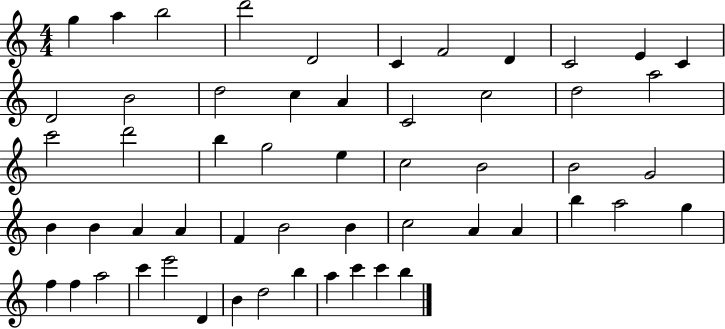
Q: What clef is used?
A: treble